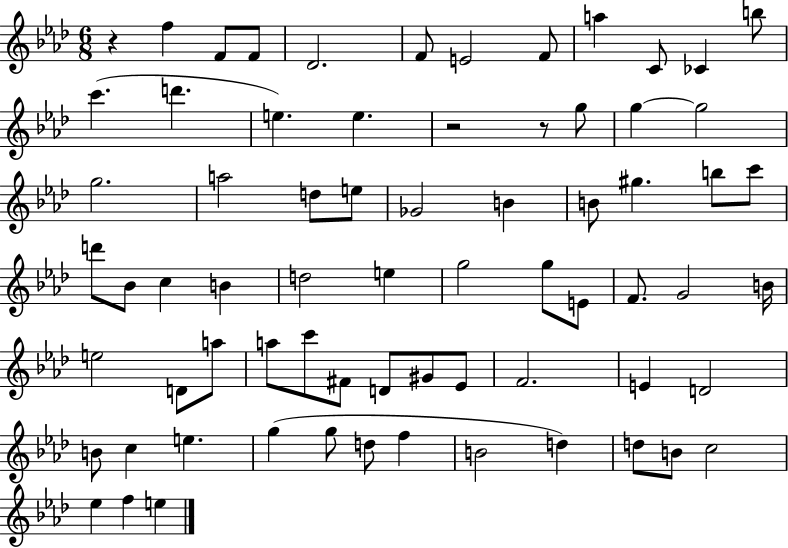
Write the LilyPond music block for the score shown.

{
  \clef treble
  \numericTimeSignature
  \time 6/8
  \key aes \major
  r4 f''4 f'8 f'8 | des'2. | f'8 e'2 f'8 | a''4 c'8 ces'4 b''8 | \break c'''4.( d'''4. | e''4.) e''4. | r2 r8 g''8 | g''4~ g''2 | \break g''2. | a''2 d''8 e''8 | ges'2 b'4 | b'8 gis''4. b''8 c'''8 | \break d'''8 bes'8 c''4 b'4 | d''2 e''4 | g''2 g''8 e'8 | f'8. g'2 b'16 | \break e''2 d'8 a''8 | a''8 c'''8 fis'8 d'8 gis'8 ees'8 | f'2. | e'4 d'2 | \break b'8 c''4 e''4. | g''4( g''8 d''8 f''4 | b'2 d''4) | d''8 b'8 c''2 | \break ees''4 f''4 e''4 | \bar "|."
}